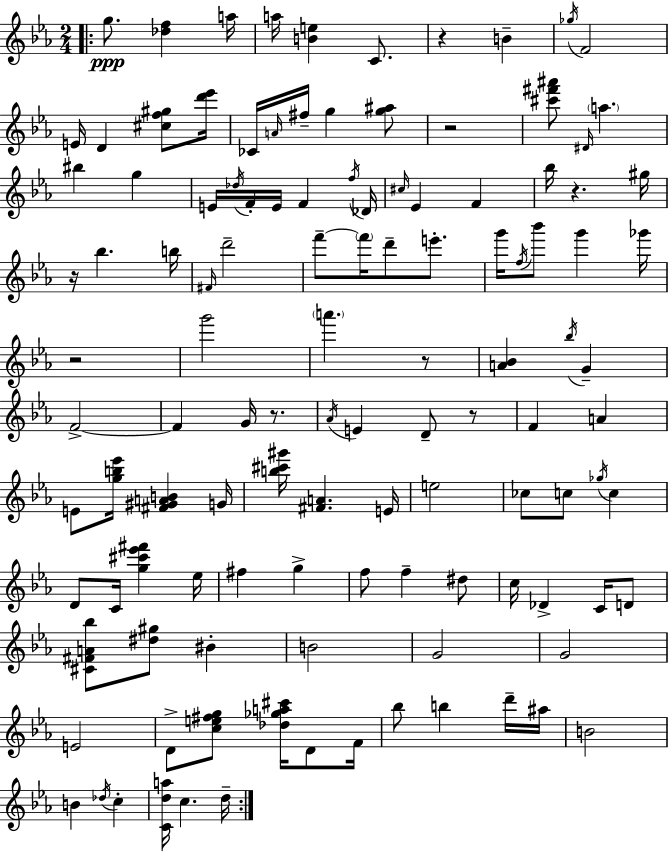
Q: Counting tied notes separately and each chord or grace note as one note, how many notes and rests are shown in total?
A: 117